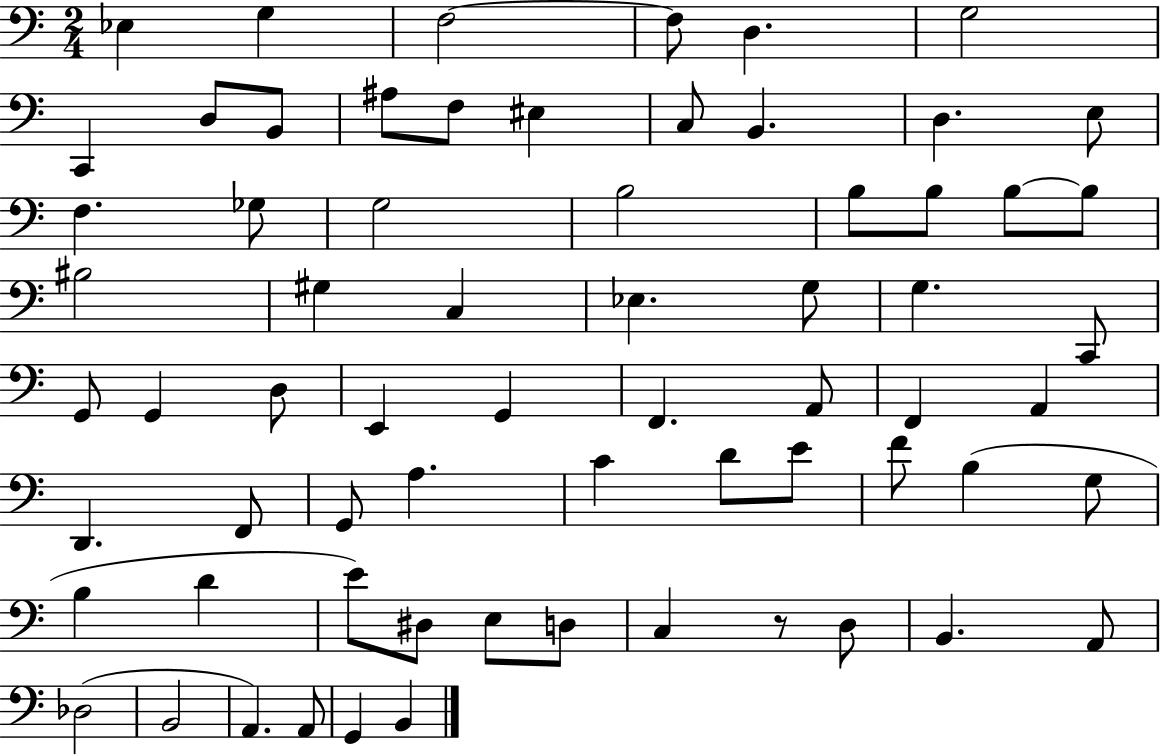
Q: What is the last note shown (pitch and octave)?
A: B2